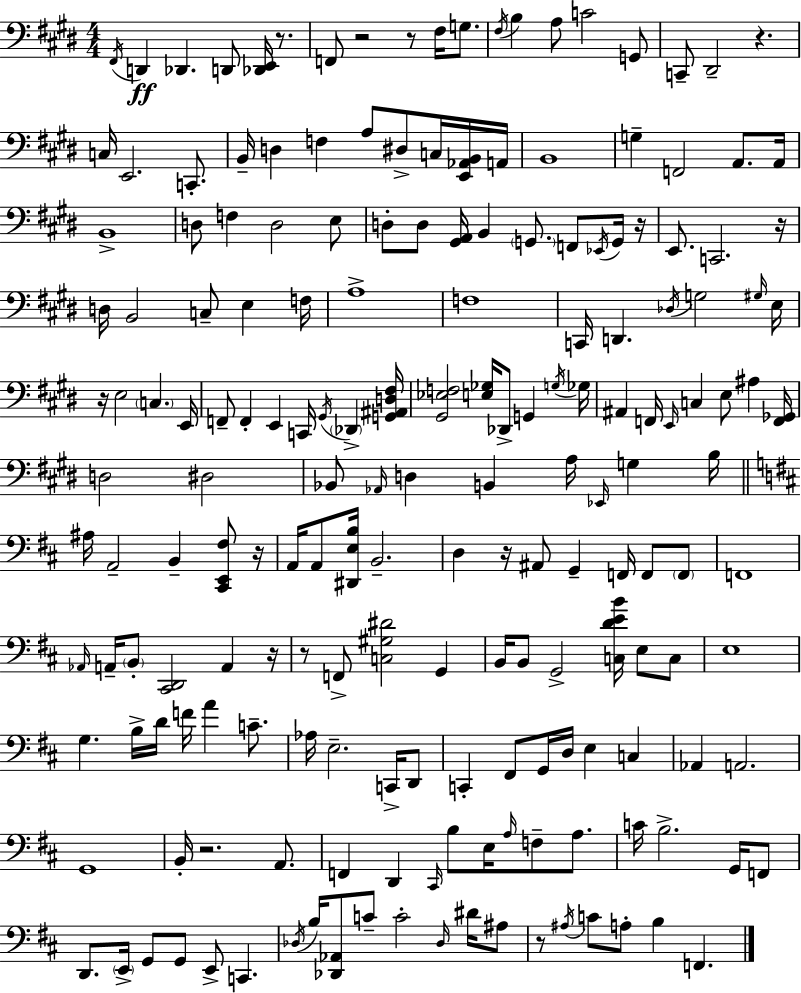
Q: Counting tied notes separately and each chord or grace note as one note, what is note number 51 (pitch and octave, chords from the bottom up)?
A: F3